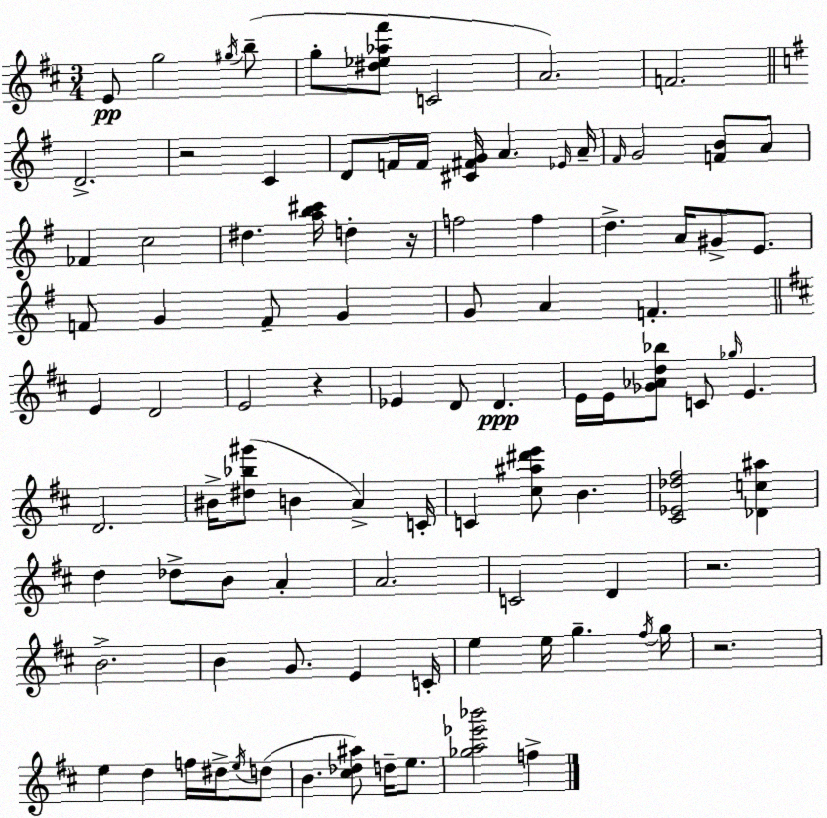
X:1
T:
M:3/4
L:1/8
K:D
!pp!E g4 {/^g/2} (!tenuto!b | .g [^d_e_af'] =C4 | A6) | =F6 ||
K:G
!accent!D6 | z4 C2 | D =F/2 =F/2 [^C^FG]/2 A3 {_E/2} !tenuto!A/2 | {F/2} G4 [=FB] A |
_F2 c4 | ^d3 [ab^c']/2 .=d2 z/2 | =f4 =f2 | !accent!d3 A/2 !accent!^G E3/2 |
=F G2 !tenuto!=F G2 | G A2 .=F3 ||
K:Bm
E2 D4 | E4 z2 | _E2 D !ppp!D3 | E/2 E/2 [_G_Ad_b] =C {_g/2} E3 |
D6 | !accent!^B/2 ([^d_b^g'] =B2 !accent!A2) .=C/2 | =C2 [^c^a^d'e'] B3 | [C_E_df]4 [_D=c^a]2 |
d2 !accent!_d B .A2 | A6 | =C4 D2 | z6 |
!accent!B6 | B2 G3/2 E2 .=C/2 | e2 e/2 !tenuto!g3 {/f/2} g/2 | z6 |
e2 d2 =f/2 !accent!^d/2 {/e/2} (=d | B3 [c_d^a]) !tenuto!=d/2 e3/2 | [_ga_e'_b']4 !accent!=f2 |]